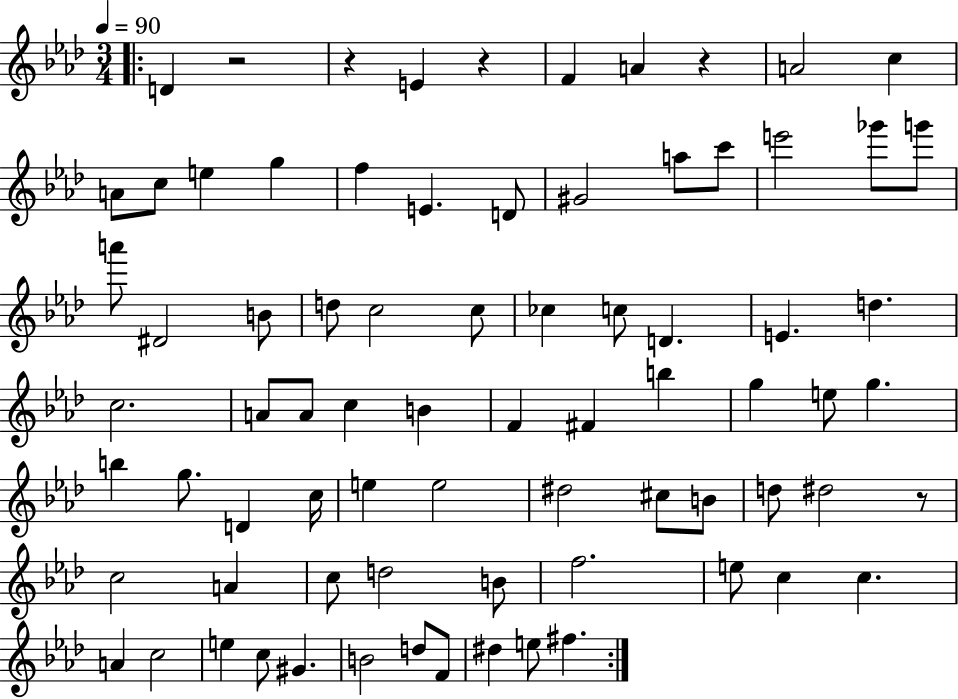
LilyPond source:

{
  \clef treble
  \numericTimeSignature
  \time 3/4
  \key aes \major
  \tempo 4 = 90
  \repeat volta 2 { \bar ".|:" d'4 r2 | r4 e'4 r4 | f'4 a'4 r4 | a'2 c''4 | \break a'8 c''8 e''4 g''4 | f''4 e'4. d'8 | gis'2 a''8 c'''8 | e'''2 ges'''8 g'''8 | \break a'''8 dis'2 b'8 | d''8 c''2 c''8 | ces''4 c''8 d'4. | e'4. d''4. | \break c''2. | a'8 a'8 c''4 b'4 | f'4 fis'4 b''4 | g''4 e''8 g''4. | \break b''4 g''8. d'4 c''16 | e''4 e''2 | dis''2 cis''8 b'8 | d''8 dis''2 r8 | \break c''2 a'4 | c''8 d''2 b'8 | f''2. | e''8 c''4 c''4. | \break a'4 c''2 | e''4 c''8 gis'4. | b'2 d''8 f'8 | dis''4 e''8 fis''4. | \break }
}